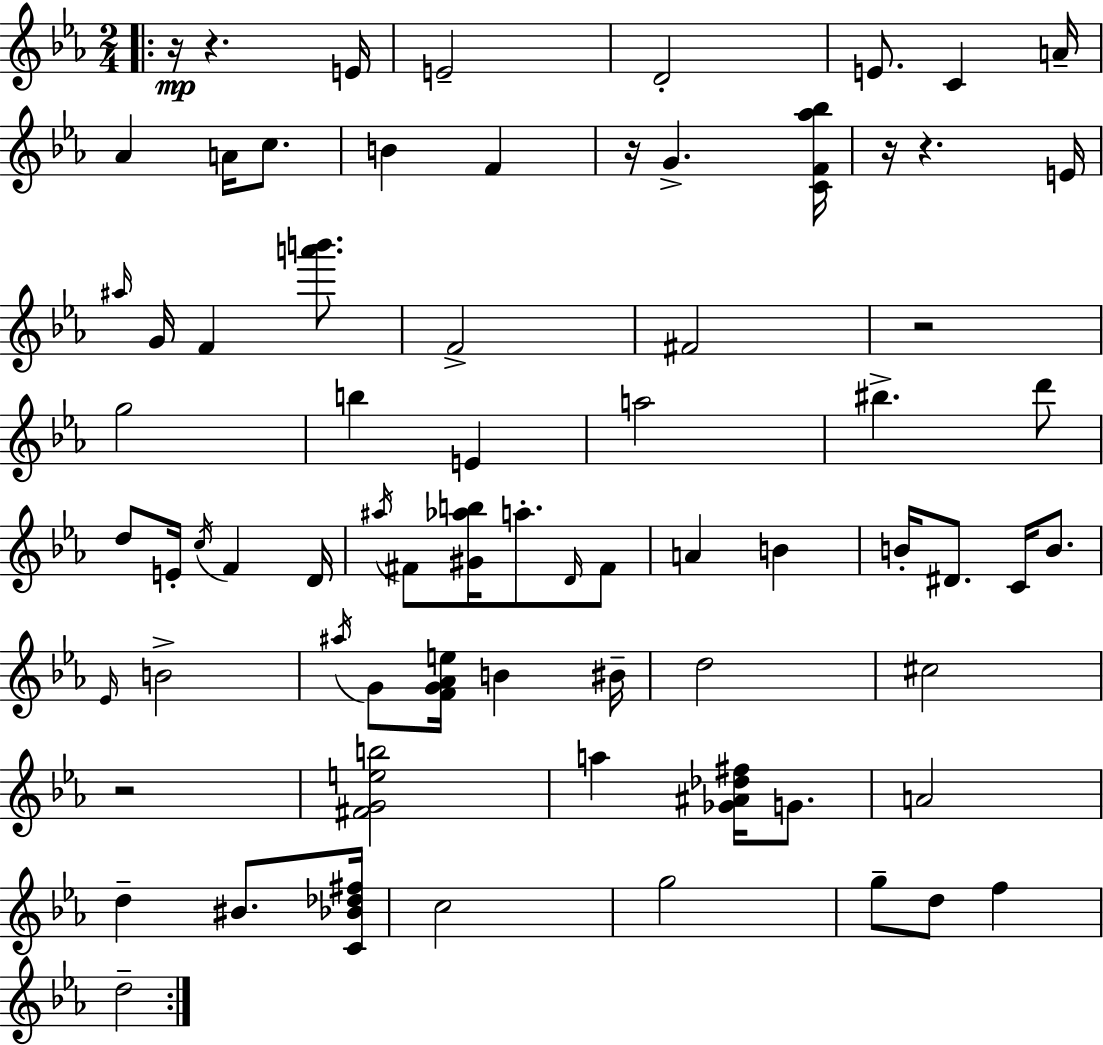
{
  \clef treble
  \numericTimeSignature
  \time 2/4
  \key c \minor
  \repeat volta 2 { \bar ".|:" r16\mp r4. e'16 | e'2-- | d'2-. | e'8. c'4 a'16-- | \break aes'4 a'16 c''8. | b'4 f'4 | r16 g'4.-> <c' f' aes'' bes''>16 | r16 r4. e'16 | \break \grace { ais''16 } g'16 f'4 <a''' b'''>8. | f'2-> | fis'2 | r2 | \break g''2 | b''4 e'4 | a''2 | bis''4.-> d'''8 | \break d''8 e'16-. \acciaccatura { c''16 } f'4 d'16 | \acciaccatura { ais''16 } fis'8 <gis' aes'' b''>16 a''8.-. \grace { d'16 } fis'8 | a'4 b'4 | b'16-. dis'8. c'16 b'8. | \break \grace { ees'16 } b'2-> | \acciaccatura { ais''16 } g'8 <f' g' aes' e''>16 b'4 bis'16-- | d''2 | cis''2 | \break r2 | <fis' g' e'' b''>2 | a''4 <ges' ais' des'' fis''>16 g'8. | a'2 | \break d''4-- bis'8. <c' bes' des'' fis''>16 | c''2 | g''2 | g''8-- d''8 f''4 | \break d''2-- | }
}